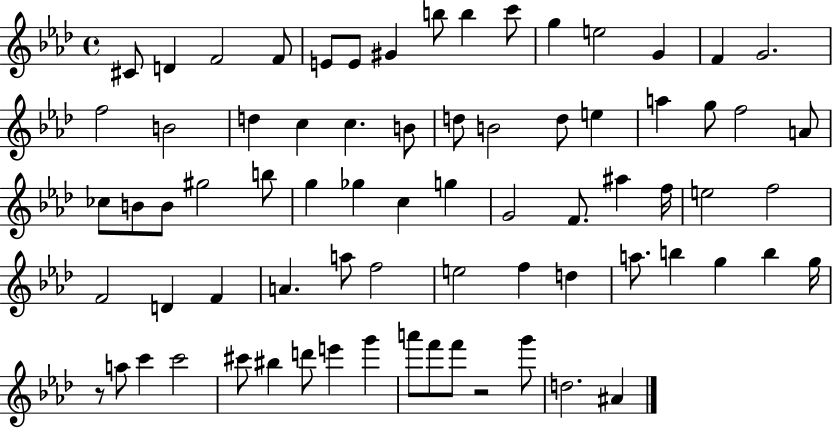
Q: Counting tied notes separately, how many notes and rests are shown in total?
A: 74